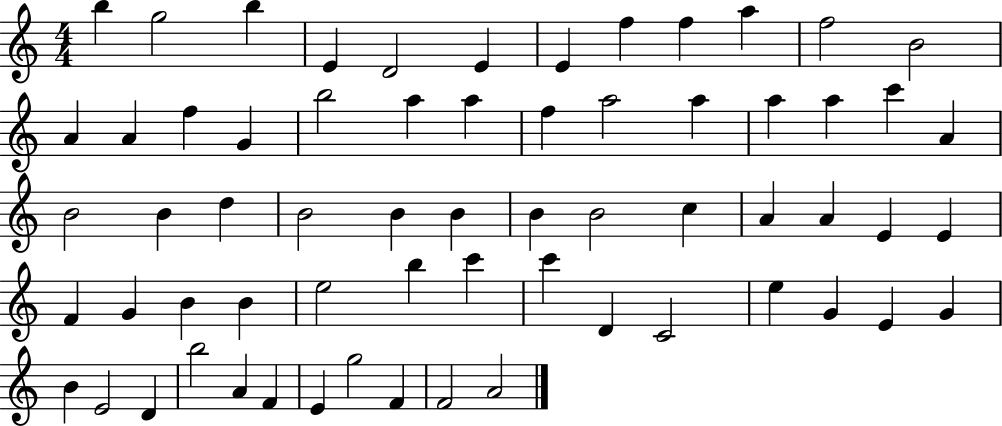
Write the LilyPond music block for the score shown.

{
  \clef treble
  \numericTimeSignature
  \time 4/4
  \key c \major
  b''4 g''2 b''4 | e'4 d'2 e'4 | e'4 f''4 f''4 a''4 | f''2 b'2 | \break a'4 a'4 f''4 g'4 | b''2 a''4 a''4 | f''4 a''2 a''4 | a''4 a''4 c'''4 a'4 | \break b'2 b'4 d''4 | b'2 b'4 b'4 | b'4 b'2 c''4 | a'4 a'4 e'4 e'4 | \break f'4 g'4 b'4 b'4 | e''2 b''4 c'''4 | c'''4 d'4 c'2 | e''4 g'4 e'4 g'4 | \break b'4 e'2 d'4 | b''2 a'4 f'4 | e'4 g''2 f'4 | f'2 a'2 | \break \bar "|."
}